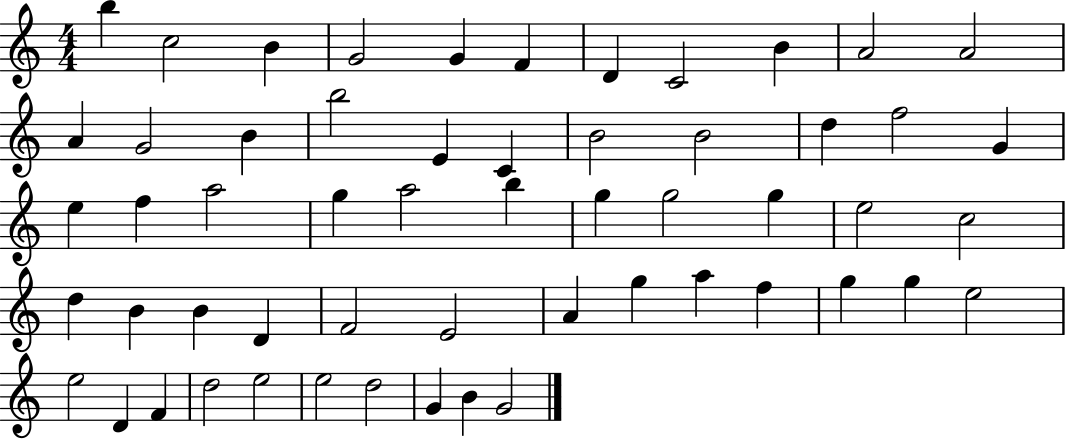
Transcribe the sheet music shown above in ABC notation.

X:1
T:
M:4/4
L:1/8
K:C
b2 c4 B2 | G4 G2 F2 | D2 C4 B2 | A4 A4 |
A2 G4 B2 | b4 E2 C2 | B4 B4 | d2 f4 G2 |
e2 f2 a4 | g2 a4 b2 | g2 g4 g2 | e4 c4 |
d2 B2 B2 D2 | F4 E4 | A2 g2 a2 f2 | g2 g2 e4 |
e4 D2 F2 | d4 e4 | e4 d4 | G2 B2 G4 |]